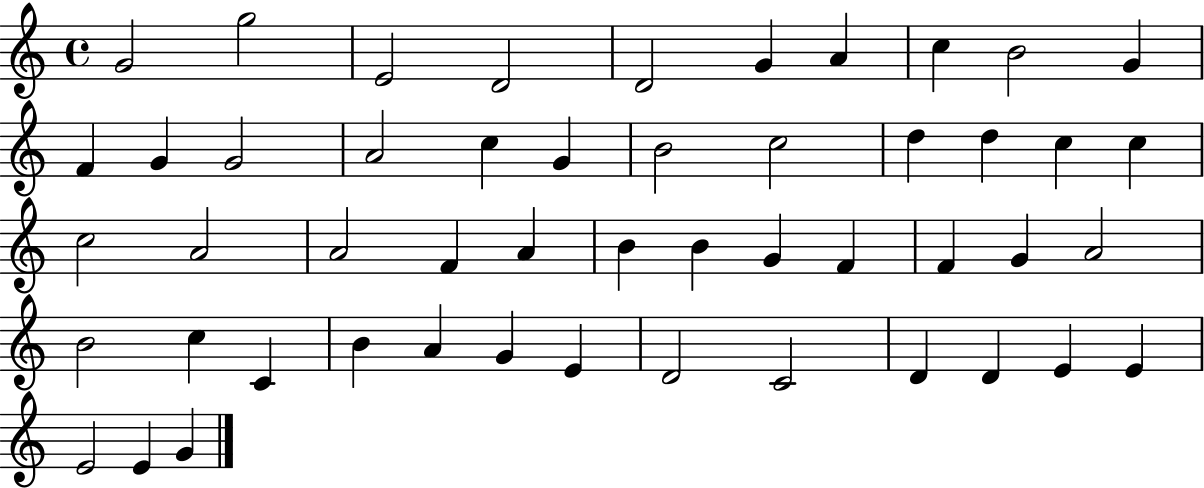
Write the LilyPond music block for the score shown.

{
  \clef treble
  \time 4/4
  \defaultTimeSignature
  \key c \major
  g'2 g''2 | e'2 d'2 | d'2 g'4 a'4 | c''4 b'2 g'4 | \break f'4 g'4 g'2 | a'2 c''4 g'4 | b'2 c''2 | d''4 d''4 c''4 c''4 | \break c''2 a'2 | a'2 f'4 a'4 | b'4 b'4 g'4 f'4 | f'4 g'4 a'2 | \break b'2 c''4 c'4 | b'4 a'4 g'4 e'4 | d'2 c'2 | d'4 d'4 e'4 e'4 | \break e'2 e'4 g'4 | \bar "|."
}